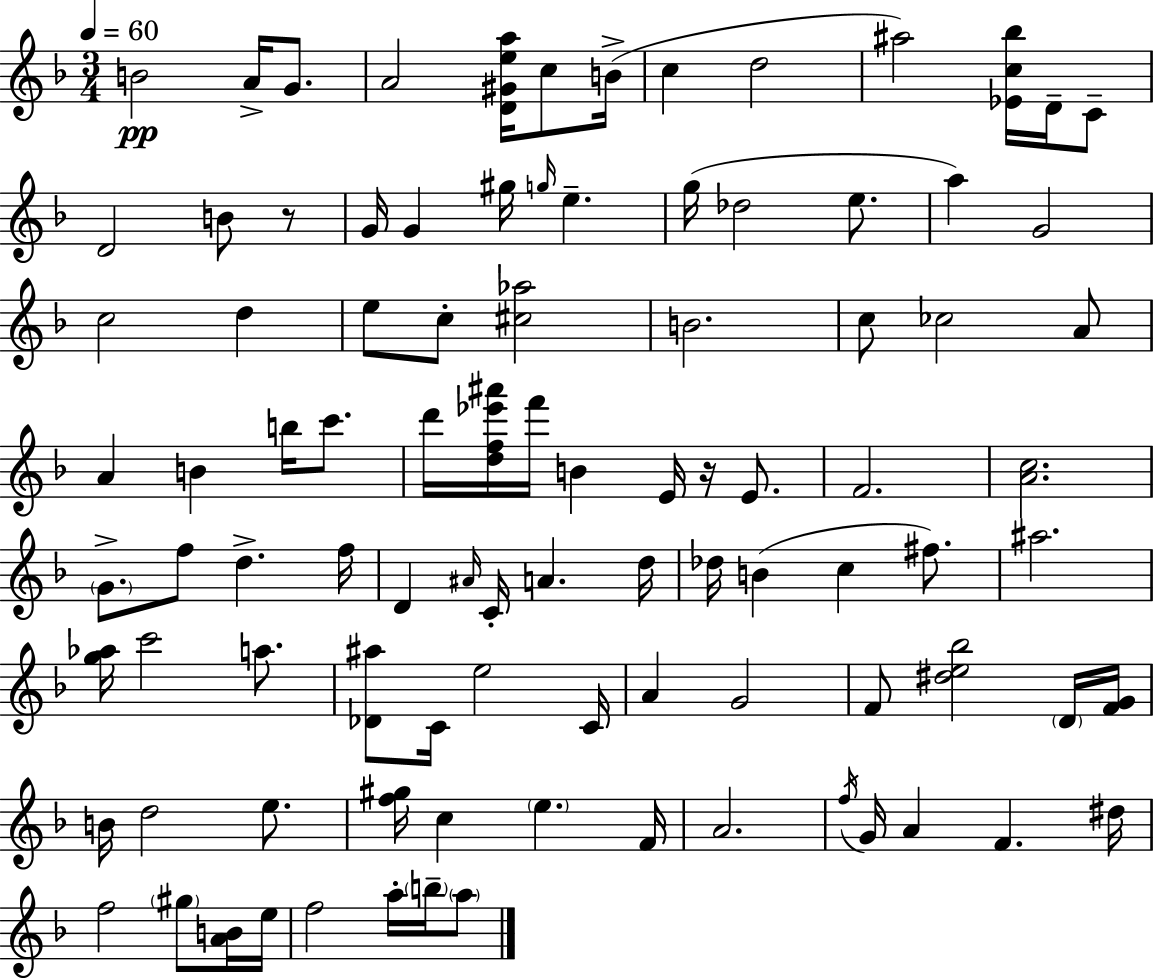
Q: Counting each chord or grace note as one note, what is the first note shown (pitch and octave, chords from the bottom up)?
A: B4